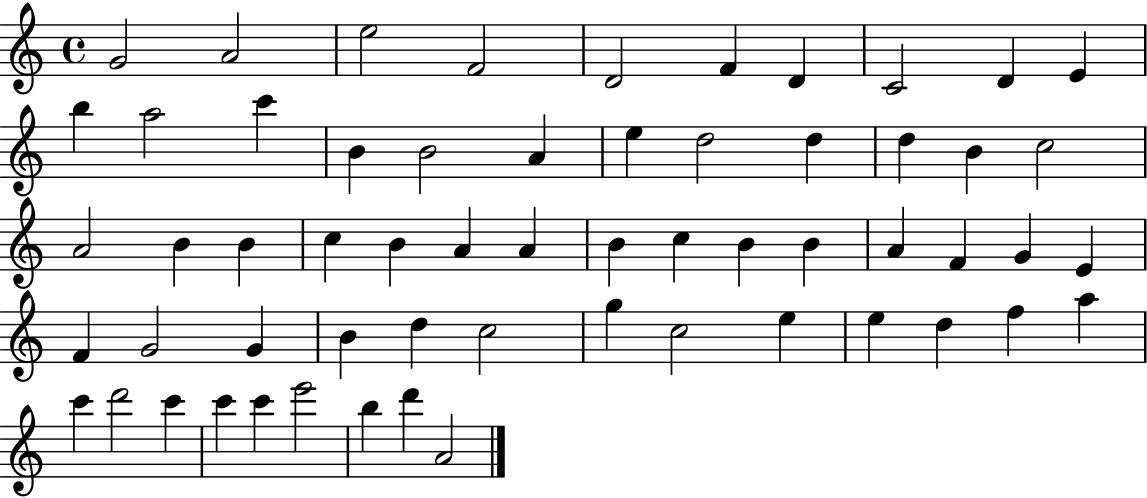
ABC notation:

X:1
T:
M:C
L:1/8
K:C
G4 A4 | e4 F4 | D4 F2 D2 | C4 D2 E2 |
b2 a4 c'2 | B2 B4 A2 | e2 d4 d2 | d2 B2 c4 |
A4 B2 B2 | c2 B2 A2 A2 | B2 c2 B2 B2 | A2 F2 G2 E2 |
F2 G4 G2 | B2 d2 c4 | g2 c4 e2 | e2 d2 f2 a2 |
c'2 d'4 c'2 | c'2 c'2 e'4 | b2 d'2 A4 |]